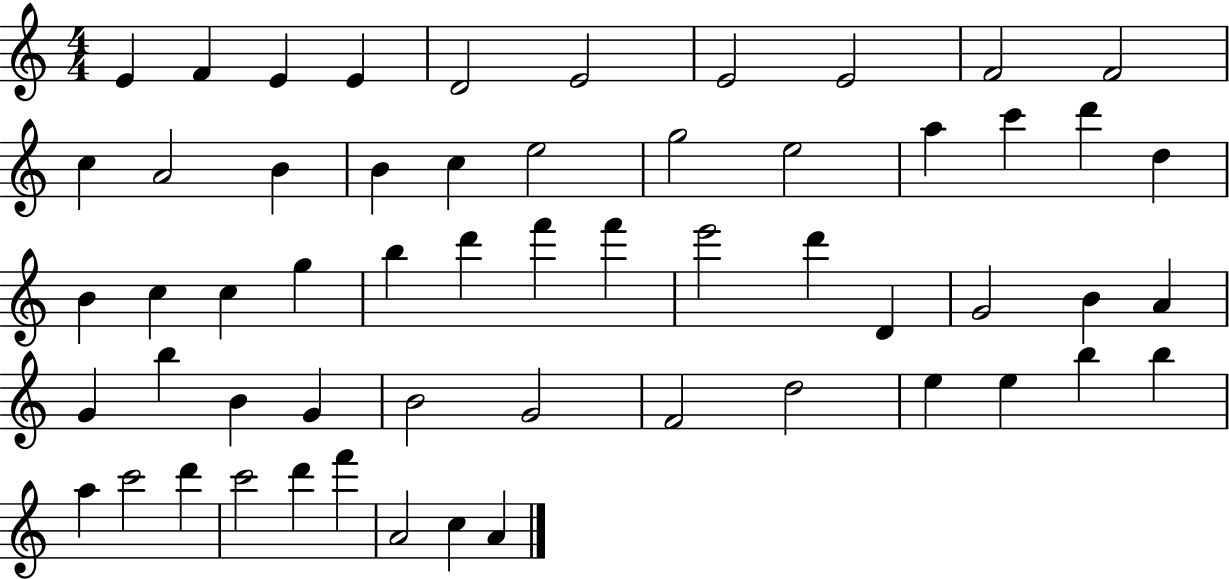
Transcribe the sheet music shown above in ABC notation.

X:1
T:
M:4/4
L:1/8
K:C
E2 F2 E2 E2 | D4 E4 | E4 E4 | F4 F4 |
c2 A4 B2 | B2 c2 e4 | g4 e4 | a2 c'2 d'2 d2 |
B2 c2 c2 g2 | b2 d'2 f'2 f'2 | e'4 d'2 D2 | G4 B2 A2 |
G2 b2 B2 G2 | B4 G4 | F4 d4 | e2 e2 b2 b2 |
a2 c'4 d'2 | c'4 d'2 f'2 | A4 c2 A2 |]